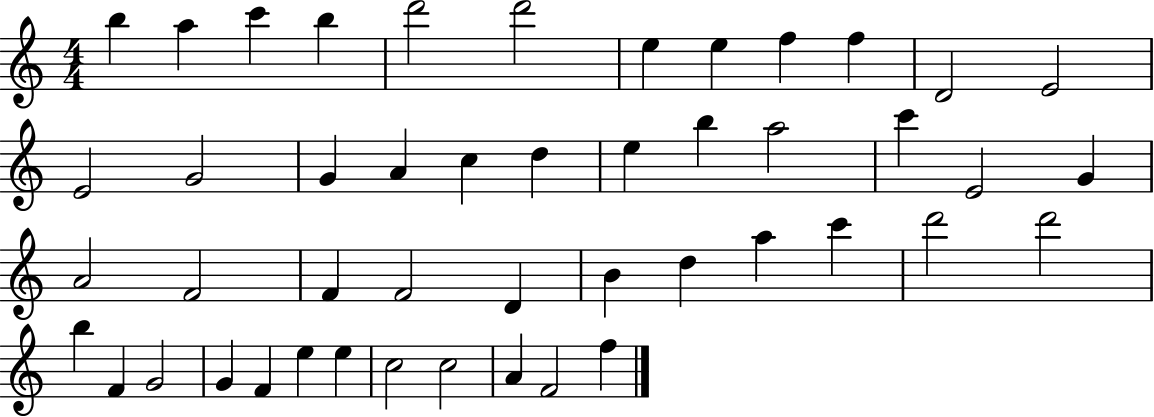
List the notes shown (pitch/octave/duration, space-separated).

B5/q A5/q C6/q B5/q D6/h D6/h E5/q E5/q F5/q F5/q D4/h E4/h E4/h G4/h G4/q A4/q C5/q D5/q E5/q B5/q A5/h C6/q E4/h G4/q A4/h F4/h F4/q F4/h D4/q B4/q D5/q A5/q C6/q D6/h D6/h B5/q F4/q G4/h G4/q F4/q E5/q E5/q C5/h C5/h A4/q F4/h F5/q